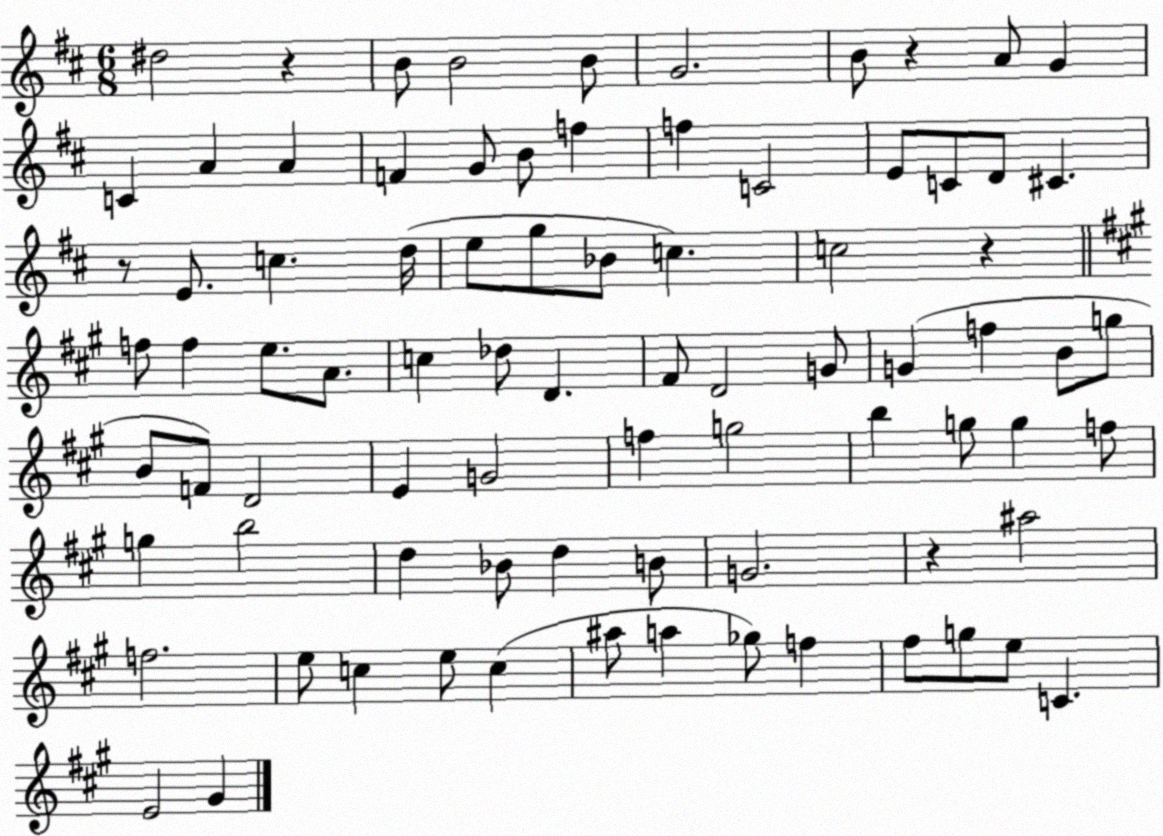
X:1
T:
M:6/8
L:1/8
K:D
^d4 z2 | B B4 B | G6 | B z2 A G2 |
=C2 A2 A2 | =F2 G B =f2 | =f2 =C4 | E =C D ^C3 |
z E3/2 =c3 (d/2 | e g _B =c3) | =c4 z2 ||
K:A
=f =f2 e3/2 A3/2 | =c2 _d =D3 | F D4 =G | (=G2 =f2 B =g |
B =F) D4 | E2 =G4 | =f2 =g4 | b2 =g =g2 =f |
=g2 b4 | d2 _B d2 =B | =G6 | z2 ^a4 |
=f6 | e =c2 e (=c2 | ^a =a2 _g) =f2 | f =g e =C3 |
E4 G2 |]